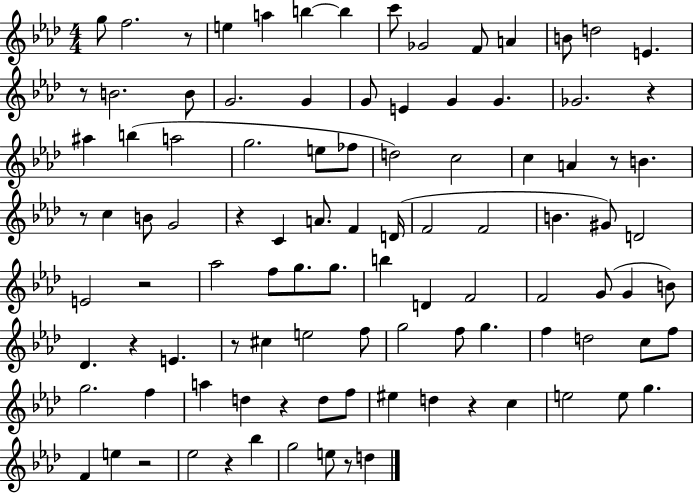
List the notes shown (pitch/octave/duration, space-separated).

G5/e F5/h. R/e E5/q A5/q B5/q B5/q C6/e Gb4/h F4/e A4/q B4/e D5/h E4/q. R/e B4/h. B4/e G4/h. G4/q G4/e E4/q G4/q G4/q. Gb4/h. R/q A#5/q B5/q A5/h G5/h. E5/e Fb5/e D5/h C5/h C5/q A4/q R/e B4/q. R/e C5/q B4/e G4/h R/q C4/q A4/e. F4/q D4/s F4/h F4/h B4/q. G#4/e D4/h E4/h R/h Ab5/h F5/e G5/e. G5/e. B5/q D4/q F4/h F4/h G4/e G4/q B4/e Db4/q. R/q E4/q. R/e C#5/q E5/h F5/e G5/h F5/e G5/q. F5/q D5/h C5/e F5/e G5/h. F5/q A5/q D5/q R/q D5/e F5/e E#5/q D5/q R/q C5/q E5/h E5/e G5/q. F4/q E5/q R/h Eb5/h R/q Bb5/q G5/h E5/e R/e D5/q